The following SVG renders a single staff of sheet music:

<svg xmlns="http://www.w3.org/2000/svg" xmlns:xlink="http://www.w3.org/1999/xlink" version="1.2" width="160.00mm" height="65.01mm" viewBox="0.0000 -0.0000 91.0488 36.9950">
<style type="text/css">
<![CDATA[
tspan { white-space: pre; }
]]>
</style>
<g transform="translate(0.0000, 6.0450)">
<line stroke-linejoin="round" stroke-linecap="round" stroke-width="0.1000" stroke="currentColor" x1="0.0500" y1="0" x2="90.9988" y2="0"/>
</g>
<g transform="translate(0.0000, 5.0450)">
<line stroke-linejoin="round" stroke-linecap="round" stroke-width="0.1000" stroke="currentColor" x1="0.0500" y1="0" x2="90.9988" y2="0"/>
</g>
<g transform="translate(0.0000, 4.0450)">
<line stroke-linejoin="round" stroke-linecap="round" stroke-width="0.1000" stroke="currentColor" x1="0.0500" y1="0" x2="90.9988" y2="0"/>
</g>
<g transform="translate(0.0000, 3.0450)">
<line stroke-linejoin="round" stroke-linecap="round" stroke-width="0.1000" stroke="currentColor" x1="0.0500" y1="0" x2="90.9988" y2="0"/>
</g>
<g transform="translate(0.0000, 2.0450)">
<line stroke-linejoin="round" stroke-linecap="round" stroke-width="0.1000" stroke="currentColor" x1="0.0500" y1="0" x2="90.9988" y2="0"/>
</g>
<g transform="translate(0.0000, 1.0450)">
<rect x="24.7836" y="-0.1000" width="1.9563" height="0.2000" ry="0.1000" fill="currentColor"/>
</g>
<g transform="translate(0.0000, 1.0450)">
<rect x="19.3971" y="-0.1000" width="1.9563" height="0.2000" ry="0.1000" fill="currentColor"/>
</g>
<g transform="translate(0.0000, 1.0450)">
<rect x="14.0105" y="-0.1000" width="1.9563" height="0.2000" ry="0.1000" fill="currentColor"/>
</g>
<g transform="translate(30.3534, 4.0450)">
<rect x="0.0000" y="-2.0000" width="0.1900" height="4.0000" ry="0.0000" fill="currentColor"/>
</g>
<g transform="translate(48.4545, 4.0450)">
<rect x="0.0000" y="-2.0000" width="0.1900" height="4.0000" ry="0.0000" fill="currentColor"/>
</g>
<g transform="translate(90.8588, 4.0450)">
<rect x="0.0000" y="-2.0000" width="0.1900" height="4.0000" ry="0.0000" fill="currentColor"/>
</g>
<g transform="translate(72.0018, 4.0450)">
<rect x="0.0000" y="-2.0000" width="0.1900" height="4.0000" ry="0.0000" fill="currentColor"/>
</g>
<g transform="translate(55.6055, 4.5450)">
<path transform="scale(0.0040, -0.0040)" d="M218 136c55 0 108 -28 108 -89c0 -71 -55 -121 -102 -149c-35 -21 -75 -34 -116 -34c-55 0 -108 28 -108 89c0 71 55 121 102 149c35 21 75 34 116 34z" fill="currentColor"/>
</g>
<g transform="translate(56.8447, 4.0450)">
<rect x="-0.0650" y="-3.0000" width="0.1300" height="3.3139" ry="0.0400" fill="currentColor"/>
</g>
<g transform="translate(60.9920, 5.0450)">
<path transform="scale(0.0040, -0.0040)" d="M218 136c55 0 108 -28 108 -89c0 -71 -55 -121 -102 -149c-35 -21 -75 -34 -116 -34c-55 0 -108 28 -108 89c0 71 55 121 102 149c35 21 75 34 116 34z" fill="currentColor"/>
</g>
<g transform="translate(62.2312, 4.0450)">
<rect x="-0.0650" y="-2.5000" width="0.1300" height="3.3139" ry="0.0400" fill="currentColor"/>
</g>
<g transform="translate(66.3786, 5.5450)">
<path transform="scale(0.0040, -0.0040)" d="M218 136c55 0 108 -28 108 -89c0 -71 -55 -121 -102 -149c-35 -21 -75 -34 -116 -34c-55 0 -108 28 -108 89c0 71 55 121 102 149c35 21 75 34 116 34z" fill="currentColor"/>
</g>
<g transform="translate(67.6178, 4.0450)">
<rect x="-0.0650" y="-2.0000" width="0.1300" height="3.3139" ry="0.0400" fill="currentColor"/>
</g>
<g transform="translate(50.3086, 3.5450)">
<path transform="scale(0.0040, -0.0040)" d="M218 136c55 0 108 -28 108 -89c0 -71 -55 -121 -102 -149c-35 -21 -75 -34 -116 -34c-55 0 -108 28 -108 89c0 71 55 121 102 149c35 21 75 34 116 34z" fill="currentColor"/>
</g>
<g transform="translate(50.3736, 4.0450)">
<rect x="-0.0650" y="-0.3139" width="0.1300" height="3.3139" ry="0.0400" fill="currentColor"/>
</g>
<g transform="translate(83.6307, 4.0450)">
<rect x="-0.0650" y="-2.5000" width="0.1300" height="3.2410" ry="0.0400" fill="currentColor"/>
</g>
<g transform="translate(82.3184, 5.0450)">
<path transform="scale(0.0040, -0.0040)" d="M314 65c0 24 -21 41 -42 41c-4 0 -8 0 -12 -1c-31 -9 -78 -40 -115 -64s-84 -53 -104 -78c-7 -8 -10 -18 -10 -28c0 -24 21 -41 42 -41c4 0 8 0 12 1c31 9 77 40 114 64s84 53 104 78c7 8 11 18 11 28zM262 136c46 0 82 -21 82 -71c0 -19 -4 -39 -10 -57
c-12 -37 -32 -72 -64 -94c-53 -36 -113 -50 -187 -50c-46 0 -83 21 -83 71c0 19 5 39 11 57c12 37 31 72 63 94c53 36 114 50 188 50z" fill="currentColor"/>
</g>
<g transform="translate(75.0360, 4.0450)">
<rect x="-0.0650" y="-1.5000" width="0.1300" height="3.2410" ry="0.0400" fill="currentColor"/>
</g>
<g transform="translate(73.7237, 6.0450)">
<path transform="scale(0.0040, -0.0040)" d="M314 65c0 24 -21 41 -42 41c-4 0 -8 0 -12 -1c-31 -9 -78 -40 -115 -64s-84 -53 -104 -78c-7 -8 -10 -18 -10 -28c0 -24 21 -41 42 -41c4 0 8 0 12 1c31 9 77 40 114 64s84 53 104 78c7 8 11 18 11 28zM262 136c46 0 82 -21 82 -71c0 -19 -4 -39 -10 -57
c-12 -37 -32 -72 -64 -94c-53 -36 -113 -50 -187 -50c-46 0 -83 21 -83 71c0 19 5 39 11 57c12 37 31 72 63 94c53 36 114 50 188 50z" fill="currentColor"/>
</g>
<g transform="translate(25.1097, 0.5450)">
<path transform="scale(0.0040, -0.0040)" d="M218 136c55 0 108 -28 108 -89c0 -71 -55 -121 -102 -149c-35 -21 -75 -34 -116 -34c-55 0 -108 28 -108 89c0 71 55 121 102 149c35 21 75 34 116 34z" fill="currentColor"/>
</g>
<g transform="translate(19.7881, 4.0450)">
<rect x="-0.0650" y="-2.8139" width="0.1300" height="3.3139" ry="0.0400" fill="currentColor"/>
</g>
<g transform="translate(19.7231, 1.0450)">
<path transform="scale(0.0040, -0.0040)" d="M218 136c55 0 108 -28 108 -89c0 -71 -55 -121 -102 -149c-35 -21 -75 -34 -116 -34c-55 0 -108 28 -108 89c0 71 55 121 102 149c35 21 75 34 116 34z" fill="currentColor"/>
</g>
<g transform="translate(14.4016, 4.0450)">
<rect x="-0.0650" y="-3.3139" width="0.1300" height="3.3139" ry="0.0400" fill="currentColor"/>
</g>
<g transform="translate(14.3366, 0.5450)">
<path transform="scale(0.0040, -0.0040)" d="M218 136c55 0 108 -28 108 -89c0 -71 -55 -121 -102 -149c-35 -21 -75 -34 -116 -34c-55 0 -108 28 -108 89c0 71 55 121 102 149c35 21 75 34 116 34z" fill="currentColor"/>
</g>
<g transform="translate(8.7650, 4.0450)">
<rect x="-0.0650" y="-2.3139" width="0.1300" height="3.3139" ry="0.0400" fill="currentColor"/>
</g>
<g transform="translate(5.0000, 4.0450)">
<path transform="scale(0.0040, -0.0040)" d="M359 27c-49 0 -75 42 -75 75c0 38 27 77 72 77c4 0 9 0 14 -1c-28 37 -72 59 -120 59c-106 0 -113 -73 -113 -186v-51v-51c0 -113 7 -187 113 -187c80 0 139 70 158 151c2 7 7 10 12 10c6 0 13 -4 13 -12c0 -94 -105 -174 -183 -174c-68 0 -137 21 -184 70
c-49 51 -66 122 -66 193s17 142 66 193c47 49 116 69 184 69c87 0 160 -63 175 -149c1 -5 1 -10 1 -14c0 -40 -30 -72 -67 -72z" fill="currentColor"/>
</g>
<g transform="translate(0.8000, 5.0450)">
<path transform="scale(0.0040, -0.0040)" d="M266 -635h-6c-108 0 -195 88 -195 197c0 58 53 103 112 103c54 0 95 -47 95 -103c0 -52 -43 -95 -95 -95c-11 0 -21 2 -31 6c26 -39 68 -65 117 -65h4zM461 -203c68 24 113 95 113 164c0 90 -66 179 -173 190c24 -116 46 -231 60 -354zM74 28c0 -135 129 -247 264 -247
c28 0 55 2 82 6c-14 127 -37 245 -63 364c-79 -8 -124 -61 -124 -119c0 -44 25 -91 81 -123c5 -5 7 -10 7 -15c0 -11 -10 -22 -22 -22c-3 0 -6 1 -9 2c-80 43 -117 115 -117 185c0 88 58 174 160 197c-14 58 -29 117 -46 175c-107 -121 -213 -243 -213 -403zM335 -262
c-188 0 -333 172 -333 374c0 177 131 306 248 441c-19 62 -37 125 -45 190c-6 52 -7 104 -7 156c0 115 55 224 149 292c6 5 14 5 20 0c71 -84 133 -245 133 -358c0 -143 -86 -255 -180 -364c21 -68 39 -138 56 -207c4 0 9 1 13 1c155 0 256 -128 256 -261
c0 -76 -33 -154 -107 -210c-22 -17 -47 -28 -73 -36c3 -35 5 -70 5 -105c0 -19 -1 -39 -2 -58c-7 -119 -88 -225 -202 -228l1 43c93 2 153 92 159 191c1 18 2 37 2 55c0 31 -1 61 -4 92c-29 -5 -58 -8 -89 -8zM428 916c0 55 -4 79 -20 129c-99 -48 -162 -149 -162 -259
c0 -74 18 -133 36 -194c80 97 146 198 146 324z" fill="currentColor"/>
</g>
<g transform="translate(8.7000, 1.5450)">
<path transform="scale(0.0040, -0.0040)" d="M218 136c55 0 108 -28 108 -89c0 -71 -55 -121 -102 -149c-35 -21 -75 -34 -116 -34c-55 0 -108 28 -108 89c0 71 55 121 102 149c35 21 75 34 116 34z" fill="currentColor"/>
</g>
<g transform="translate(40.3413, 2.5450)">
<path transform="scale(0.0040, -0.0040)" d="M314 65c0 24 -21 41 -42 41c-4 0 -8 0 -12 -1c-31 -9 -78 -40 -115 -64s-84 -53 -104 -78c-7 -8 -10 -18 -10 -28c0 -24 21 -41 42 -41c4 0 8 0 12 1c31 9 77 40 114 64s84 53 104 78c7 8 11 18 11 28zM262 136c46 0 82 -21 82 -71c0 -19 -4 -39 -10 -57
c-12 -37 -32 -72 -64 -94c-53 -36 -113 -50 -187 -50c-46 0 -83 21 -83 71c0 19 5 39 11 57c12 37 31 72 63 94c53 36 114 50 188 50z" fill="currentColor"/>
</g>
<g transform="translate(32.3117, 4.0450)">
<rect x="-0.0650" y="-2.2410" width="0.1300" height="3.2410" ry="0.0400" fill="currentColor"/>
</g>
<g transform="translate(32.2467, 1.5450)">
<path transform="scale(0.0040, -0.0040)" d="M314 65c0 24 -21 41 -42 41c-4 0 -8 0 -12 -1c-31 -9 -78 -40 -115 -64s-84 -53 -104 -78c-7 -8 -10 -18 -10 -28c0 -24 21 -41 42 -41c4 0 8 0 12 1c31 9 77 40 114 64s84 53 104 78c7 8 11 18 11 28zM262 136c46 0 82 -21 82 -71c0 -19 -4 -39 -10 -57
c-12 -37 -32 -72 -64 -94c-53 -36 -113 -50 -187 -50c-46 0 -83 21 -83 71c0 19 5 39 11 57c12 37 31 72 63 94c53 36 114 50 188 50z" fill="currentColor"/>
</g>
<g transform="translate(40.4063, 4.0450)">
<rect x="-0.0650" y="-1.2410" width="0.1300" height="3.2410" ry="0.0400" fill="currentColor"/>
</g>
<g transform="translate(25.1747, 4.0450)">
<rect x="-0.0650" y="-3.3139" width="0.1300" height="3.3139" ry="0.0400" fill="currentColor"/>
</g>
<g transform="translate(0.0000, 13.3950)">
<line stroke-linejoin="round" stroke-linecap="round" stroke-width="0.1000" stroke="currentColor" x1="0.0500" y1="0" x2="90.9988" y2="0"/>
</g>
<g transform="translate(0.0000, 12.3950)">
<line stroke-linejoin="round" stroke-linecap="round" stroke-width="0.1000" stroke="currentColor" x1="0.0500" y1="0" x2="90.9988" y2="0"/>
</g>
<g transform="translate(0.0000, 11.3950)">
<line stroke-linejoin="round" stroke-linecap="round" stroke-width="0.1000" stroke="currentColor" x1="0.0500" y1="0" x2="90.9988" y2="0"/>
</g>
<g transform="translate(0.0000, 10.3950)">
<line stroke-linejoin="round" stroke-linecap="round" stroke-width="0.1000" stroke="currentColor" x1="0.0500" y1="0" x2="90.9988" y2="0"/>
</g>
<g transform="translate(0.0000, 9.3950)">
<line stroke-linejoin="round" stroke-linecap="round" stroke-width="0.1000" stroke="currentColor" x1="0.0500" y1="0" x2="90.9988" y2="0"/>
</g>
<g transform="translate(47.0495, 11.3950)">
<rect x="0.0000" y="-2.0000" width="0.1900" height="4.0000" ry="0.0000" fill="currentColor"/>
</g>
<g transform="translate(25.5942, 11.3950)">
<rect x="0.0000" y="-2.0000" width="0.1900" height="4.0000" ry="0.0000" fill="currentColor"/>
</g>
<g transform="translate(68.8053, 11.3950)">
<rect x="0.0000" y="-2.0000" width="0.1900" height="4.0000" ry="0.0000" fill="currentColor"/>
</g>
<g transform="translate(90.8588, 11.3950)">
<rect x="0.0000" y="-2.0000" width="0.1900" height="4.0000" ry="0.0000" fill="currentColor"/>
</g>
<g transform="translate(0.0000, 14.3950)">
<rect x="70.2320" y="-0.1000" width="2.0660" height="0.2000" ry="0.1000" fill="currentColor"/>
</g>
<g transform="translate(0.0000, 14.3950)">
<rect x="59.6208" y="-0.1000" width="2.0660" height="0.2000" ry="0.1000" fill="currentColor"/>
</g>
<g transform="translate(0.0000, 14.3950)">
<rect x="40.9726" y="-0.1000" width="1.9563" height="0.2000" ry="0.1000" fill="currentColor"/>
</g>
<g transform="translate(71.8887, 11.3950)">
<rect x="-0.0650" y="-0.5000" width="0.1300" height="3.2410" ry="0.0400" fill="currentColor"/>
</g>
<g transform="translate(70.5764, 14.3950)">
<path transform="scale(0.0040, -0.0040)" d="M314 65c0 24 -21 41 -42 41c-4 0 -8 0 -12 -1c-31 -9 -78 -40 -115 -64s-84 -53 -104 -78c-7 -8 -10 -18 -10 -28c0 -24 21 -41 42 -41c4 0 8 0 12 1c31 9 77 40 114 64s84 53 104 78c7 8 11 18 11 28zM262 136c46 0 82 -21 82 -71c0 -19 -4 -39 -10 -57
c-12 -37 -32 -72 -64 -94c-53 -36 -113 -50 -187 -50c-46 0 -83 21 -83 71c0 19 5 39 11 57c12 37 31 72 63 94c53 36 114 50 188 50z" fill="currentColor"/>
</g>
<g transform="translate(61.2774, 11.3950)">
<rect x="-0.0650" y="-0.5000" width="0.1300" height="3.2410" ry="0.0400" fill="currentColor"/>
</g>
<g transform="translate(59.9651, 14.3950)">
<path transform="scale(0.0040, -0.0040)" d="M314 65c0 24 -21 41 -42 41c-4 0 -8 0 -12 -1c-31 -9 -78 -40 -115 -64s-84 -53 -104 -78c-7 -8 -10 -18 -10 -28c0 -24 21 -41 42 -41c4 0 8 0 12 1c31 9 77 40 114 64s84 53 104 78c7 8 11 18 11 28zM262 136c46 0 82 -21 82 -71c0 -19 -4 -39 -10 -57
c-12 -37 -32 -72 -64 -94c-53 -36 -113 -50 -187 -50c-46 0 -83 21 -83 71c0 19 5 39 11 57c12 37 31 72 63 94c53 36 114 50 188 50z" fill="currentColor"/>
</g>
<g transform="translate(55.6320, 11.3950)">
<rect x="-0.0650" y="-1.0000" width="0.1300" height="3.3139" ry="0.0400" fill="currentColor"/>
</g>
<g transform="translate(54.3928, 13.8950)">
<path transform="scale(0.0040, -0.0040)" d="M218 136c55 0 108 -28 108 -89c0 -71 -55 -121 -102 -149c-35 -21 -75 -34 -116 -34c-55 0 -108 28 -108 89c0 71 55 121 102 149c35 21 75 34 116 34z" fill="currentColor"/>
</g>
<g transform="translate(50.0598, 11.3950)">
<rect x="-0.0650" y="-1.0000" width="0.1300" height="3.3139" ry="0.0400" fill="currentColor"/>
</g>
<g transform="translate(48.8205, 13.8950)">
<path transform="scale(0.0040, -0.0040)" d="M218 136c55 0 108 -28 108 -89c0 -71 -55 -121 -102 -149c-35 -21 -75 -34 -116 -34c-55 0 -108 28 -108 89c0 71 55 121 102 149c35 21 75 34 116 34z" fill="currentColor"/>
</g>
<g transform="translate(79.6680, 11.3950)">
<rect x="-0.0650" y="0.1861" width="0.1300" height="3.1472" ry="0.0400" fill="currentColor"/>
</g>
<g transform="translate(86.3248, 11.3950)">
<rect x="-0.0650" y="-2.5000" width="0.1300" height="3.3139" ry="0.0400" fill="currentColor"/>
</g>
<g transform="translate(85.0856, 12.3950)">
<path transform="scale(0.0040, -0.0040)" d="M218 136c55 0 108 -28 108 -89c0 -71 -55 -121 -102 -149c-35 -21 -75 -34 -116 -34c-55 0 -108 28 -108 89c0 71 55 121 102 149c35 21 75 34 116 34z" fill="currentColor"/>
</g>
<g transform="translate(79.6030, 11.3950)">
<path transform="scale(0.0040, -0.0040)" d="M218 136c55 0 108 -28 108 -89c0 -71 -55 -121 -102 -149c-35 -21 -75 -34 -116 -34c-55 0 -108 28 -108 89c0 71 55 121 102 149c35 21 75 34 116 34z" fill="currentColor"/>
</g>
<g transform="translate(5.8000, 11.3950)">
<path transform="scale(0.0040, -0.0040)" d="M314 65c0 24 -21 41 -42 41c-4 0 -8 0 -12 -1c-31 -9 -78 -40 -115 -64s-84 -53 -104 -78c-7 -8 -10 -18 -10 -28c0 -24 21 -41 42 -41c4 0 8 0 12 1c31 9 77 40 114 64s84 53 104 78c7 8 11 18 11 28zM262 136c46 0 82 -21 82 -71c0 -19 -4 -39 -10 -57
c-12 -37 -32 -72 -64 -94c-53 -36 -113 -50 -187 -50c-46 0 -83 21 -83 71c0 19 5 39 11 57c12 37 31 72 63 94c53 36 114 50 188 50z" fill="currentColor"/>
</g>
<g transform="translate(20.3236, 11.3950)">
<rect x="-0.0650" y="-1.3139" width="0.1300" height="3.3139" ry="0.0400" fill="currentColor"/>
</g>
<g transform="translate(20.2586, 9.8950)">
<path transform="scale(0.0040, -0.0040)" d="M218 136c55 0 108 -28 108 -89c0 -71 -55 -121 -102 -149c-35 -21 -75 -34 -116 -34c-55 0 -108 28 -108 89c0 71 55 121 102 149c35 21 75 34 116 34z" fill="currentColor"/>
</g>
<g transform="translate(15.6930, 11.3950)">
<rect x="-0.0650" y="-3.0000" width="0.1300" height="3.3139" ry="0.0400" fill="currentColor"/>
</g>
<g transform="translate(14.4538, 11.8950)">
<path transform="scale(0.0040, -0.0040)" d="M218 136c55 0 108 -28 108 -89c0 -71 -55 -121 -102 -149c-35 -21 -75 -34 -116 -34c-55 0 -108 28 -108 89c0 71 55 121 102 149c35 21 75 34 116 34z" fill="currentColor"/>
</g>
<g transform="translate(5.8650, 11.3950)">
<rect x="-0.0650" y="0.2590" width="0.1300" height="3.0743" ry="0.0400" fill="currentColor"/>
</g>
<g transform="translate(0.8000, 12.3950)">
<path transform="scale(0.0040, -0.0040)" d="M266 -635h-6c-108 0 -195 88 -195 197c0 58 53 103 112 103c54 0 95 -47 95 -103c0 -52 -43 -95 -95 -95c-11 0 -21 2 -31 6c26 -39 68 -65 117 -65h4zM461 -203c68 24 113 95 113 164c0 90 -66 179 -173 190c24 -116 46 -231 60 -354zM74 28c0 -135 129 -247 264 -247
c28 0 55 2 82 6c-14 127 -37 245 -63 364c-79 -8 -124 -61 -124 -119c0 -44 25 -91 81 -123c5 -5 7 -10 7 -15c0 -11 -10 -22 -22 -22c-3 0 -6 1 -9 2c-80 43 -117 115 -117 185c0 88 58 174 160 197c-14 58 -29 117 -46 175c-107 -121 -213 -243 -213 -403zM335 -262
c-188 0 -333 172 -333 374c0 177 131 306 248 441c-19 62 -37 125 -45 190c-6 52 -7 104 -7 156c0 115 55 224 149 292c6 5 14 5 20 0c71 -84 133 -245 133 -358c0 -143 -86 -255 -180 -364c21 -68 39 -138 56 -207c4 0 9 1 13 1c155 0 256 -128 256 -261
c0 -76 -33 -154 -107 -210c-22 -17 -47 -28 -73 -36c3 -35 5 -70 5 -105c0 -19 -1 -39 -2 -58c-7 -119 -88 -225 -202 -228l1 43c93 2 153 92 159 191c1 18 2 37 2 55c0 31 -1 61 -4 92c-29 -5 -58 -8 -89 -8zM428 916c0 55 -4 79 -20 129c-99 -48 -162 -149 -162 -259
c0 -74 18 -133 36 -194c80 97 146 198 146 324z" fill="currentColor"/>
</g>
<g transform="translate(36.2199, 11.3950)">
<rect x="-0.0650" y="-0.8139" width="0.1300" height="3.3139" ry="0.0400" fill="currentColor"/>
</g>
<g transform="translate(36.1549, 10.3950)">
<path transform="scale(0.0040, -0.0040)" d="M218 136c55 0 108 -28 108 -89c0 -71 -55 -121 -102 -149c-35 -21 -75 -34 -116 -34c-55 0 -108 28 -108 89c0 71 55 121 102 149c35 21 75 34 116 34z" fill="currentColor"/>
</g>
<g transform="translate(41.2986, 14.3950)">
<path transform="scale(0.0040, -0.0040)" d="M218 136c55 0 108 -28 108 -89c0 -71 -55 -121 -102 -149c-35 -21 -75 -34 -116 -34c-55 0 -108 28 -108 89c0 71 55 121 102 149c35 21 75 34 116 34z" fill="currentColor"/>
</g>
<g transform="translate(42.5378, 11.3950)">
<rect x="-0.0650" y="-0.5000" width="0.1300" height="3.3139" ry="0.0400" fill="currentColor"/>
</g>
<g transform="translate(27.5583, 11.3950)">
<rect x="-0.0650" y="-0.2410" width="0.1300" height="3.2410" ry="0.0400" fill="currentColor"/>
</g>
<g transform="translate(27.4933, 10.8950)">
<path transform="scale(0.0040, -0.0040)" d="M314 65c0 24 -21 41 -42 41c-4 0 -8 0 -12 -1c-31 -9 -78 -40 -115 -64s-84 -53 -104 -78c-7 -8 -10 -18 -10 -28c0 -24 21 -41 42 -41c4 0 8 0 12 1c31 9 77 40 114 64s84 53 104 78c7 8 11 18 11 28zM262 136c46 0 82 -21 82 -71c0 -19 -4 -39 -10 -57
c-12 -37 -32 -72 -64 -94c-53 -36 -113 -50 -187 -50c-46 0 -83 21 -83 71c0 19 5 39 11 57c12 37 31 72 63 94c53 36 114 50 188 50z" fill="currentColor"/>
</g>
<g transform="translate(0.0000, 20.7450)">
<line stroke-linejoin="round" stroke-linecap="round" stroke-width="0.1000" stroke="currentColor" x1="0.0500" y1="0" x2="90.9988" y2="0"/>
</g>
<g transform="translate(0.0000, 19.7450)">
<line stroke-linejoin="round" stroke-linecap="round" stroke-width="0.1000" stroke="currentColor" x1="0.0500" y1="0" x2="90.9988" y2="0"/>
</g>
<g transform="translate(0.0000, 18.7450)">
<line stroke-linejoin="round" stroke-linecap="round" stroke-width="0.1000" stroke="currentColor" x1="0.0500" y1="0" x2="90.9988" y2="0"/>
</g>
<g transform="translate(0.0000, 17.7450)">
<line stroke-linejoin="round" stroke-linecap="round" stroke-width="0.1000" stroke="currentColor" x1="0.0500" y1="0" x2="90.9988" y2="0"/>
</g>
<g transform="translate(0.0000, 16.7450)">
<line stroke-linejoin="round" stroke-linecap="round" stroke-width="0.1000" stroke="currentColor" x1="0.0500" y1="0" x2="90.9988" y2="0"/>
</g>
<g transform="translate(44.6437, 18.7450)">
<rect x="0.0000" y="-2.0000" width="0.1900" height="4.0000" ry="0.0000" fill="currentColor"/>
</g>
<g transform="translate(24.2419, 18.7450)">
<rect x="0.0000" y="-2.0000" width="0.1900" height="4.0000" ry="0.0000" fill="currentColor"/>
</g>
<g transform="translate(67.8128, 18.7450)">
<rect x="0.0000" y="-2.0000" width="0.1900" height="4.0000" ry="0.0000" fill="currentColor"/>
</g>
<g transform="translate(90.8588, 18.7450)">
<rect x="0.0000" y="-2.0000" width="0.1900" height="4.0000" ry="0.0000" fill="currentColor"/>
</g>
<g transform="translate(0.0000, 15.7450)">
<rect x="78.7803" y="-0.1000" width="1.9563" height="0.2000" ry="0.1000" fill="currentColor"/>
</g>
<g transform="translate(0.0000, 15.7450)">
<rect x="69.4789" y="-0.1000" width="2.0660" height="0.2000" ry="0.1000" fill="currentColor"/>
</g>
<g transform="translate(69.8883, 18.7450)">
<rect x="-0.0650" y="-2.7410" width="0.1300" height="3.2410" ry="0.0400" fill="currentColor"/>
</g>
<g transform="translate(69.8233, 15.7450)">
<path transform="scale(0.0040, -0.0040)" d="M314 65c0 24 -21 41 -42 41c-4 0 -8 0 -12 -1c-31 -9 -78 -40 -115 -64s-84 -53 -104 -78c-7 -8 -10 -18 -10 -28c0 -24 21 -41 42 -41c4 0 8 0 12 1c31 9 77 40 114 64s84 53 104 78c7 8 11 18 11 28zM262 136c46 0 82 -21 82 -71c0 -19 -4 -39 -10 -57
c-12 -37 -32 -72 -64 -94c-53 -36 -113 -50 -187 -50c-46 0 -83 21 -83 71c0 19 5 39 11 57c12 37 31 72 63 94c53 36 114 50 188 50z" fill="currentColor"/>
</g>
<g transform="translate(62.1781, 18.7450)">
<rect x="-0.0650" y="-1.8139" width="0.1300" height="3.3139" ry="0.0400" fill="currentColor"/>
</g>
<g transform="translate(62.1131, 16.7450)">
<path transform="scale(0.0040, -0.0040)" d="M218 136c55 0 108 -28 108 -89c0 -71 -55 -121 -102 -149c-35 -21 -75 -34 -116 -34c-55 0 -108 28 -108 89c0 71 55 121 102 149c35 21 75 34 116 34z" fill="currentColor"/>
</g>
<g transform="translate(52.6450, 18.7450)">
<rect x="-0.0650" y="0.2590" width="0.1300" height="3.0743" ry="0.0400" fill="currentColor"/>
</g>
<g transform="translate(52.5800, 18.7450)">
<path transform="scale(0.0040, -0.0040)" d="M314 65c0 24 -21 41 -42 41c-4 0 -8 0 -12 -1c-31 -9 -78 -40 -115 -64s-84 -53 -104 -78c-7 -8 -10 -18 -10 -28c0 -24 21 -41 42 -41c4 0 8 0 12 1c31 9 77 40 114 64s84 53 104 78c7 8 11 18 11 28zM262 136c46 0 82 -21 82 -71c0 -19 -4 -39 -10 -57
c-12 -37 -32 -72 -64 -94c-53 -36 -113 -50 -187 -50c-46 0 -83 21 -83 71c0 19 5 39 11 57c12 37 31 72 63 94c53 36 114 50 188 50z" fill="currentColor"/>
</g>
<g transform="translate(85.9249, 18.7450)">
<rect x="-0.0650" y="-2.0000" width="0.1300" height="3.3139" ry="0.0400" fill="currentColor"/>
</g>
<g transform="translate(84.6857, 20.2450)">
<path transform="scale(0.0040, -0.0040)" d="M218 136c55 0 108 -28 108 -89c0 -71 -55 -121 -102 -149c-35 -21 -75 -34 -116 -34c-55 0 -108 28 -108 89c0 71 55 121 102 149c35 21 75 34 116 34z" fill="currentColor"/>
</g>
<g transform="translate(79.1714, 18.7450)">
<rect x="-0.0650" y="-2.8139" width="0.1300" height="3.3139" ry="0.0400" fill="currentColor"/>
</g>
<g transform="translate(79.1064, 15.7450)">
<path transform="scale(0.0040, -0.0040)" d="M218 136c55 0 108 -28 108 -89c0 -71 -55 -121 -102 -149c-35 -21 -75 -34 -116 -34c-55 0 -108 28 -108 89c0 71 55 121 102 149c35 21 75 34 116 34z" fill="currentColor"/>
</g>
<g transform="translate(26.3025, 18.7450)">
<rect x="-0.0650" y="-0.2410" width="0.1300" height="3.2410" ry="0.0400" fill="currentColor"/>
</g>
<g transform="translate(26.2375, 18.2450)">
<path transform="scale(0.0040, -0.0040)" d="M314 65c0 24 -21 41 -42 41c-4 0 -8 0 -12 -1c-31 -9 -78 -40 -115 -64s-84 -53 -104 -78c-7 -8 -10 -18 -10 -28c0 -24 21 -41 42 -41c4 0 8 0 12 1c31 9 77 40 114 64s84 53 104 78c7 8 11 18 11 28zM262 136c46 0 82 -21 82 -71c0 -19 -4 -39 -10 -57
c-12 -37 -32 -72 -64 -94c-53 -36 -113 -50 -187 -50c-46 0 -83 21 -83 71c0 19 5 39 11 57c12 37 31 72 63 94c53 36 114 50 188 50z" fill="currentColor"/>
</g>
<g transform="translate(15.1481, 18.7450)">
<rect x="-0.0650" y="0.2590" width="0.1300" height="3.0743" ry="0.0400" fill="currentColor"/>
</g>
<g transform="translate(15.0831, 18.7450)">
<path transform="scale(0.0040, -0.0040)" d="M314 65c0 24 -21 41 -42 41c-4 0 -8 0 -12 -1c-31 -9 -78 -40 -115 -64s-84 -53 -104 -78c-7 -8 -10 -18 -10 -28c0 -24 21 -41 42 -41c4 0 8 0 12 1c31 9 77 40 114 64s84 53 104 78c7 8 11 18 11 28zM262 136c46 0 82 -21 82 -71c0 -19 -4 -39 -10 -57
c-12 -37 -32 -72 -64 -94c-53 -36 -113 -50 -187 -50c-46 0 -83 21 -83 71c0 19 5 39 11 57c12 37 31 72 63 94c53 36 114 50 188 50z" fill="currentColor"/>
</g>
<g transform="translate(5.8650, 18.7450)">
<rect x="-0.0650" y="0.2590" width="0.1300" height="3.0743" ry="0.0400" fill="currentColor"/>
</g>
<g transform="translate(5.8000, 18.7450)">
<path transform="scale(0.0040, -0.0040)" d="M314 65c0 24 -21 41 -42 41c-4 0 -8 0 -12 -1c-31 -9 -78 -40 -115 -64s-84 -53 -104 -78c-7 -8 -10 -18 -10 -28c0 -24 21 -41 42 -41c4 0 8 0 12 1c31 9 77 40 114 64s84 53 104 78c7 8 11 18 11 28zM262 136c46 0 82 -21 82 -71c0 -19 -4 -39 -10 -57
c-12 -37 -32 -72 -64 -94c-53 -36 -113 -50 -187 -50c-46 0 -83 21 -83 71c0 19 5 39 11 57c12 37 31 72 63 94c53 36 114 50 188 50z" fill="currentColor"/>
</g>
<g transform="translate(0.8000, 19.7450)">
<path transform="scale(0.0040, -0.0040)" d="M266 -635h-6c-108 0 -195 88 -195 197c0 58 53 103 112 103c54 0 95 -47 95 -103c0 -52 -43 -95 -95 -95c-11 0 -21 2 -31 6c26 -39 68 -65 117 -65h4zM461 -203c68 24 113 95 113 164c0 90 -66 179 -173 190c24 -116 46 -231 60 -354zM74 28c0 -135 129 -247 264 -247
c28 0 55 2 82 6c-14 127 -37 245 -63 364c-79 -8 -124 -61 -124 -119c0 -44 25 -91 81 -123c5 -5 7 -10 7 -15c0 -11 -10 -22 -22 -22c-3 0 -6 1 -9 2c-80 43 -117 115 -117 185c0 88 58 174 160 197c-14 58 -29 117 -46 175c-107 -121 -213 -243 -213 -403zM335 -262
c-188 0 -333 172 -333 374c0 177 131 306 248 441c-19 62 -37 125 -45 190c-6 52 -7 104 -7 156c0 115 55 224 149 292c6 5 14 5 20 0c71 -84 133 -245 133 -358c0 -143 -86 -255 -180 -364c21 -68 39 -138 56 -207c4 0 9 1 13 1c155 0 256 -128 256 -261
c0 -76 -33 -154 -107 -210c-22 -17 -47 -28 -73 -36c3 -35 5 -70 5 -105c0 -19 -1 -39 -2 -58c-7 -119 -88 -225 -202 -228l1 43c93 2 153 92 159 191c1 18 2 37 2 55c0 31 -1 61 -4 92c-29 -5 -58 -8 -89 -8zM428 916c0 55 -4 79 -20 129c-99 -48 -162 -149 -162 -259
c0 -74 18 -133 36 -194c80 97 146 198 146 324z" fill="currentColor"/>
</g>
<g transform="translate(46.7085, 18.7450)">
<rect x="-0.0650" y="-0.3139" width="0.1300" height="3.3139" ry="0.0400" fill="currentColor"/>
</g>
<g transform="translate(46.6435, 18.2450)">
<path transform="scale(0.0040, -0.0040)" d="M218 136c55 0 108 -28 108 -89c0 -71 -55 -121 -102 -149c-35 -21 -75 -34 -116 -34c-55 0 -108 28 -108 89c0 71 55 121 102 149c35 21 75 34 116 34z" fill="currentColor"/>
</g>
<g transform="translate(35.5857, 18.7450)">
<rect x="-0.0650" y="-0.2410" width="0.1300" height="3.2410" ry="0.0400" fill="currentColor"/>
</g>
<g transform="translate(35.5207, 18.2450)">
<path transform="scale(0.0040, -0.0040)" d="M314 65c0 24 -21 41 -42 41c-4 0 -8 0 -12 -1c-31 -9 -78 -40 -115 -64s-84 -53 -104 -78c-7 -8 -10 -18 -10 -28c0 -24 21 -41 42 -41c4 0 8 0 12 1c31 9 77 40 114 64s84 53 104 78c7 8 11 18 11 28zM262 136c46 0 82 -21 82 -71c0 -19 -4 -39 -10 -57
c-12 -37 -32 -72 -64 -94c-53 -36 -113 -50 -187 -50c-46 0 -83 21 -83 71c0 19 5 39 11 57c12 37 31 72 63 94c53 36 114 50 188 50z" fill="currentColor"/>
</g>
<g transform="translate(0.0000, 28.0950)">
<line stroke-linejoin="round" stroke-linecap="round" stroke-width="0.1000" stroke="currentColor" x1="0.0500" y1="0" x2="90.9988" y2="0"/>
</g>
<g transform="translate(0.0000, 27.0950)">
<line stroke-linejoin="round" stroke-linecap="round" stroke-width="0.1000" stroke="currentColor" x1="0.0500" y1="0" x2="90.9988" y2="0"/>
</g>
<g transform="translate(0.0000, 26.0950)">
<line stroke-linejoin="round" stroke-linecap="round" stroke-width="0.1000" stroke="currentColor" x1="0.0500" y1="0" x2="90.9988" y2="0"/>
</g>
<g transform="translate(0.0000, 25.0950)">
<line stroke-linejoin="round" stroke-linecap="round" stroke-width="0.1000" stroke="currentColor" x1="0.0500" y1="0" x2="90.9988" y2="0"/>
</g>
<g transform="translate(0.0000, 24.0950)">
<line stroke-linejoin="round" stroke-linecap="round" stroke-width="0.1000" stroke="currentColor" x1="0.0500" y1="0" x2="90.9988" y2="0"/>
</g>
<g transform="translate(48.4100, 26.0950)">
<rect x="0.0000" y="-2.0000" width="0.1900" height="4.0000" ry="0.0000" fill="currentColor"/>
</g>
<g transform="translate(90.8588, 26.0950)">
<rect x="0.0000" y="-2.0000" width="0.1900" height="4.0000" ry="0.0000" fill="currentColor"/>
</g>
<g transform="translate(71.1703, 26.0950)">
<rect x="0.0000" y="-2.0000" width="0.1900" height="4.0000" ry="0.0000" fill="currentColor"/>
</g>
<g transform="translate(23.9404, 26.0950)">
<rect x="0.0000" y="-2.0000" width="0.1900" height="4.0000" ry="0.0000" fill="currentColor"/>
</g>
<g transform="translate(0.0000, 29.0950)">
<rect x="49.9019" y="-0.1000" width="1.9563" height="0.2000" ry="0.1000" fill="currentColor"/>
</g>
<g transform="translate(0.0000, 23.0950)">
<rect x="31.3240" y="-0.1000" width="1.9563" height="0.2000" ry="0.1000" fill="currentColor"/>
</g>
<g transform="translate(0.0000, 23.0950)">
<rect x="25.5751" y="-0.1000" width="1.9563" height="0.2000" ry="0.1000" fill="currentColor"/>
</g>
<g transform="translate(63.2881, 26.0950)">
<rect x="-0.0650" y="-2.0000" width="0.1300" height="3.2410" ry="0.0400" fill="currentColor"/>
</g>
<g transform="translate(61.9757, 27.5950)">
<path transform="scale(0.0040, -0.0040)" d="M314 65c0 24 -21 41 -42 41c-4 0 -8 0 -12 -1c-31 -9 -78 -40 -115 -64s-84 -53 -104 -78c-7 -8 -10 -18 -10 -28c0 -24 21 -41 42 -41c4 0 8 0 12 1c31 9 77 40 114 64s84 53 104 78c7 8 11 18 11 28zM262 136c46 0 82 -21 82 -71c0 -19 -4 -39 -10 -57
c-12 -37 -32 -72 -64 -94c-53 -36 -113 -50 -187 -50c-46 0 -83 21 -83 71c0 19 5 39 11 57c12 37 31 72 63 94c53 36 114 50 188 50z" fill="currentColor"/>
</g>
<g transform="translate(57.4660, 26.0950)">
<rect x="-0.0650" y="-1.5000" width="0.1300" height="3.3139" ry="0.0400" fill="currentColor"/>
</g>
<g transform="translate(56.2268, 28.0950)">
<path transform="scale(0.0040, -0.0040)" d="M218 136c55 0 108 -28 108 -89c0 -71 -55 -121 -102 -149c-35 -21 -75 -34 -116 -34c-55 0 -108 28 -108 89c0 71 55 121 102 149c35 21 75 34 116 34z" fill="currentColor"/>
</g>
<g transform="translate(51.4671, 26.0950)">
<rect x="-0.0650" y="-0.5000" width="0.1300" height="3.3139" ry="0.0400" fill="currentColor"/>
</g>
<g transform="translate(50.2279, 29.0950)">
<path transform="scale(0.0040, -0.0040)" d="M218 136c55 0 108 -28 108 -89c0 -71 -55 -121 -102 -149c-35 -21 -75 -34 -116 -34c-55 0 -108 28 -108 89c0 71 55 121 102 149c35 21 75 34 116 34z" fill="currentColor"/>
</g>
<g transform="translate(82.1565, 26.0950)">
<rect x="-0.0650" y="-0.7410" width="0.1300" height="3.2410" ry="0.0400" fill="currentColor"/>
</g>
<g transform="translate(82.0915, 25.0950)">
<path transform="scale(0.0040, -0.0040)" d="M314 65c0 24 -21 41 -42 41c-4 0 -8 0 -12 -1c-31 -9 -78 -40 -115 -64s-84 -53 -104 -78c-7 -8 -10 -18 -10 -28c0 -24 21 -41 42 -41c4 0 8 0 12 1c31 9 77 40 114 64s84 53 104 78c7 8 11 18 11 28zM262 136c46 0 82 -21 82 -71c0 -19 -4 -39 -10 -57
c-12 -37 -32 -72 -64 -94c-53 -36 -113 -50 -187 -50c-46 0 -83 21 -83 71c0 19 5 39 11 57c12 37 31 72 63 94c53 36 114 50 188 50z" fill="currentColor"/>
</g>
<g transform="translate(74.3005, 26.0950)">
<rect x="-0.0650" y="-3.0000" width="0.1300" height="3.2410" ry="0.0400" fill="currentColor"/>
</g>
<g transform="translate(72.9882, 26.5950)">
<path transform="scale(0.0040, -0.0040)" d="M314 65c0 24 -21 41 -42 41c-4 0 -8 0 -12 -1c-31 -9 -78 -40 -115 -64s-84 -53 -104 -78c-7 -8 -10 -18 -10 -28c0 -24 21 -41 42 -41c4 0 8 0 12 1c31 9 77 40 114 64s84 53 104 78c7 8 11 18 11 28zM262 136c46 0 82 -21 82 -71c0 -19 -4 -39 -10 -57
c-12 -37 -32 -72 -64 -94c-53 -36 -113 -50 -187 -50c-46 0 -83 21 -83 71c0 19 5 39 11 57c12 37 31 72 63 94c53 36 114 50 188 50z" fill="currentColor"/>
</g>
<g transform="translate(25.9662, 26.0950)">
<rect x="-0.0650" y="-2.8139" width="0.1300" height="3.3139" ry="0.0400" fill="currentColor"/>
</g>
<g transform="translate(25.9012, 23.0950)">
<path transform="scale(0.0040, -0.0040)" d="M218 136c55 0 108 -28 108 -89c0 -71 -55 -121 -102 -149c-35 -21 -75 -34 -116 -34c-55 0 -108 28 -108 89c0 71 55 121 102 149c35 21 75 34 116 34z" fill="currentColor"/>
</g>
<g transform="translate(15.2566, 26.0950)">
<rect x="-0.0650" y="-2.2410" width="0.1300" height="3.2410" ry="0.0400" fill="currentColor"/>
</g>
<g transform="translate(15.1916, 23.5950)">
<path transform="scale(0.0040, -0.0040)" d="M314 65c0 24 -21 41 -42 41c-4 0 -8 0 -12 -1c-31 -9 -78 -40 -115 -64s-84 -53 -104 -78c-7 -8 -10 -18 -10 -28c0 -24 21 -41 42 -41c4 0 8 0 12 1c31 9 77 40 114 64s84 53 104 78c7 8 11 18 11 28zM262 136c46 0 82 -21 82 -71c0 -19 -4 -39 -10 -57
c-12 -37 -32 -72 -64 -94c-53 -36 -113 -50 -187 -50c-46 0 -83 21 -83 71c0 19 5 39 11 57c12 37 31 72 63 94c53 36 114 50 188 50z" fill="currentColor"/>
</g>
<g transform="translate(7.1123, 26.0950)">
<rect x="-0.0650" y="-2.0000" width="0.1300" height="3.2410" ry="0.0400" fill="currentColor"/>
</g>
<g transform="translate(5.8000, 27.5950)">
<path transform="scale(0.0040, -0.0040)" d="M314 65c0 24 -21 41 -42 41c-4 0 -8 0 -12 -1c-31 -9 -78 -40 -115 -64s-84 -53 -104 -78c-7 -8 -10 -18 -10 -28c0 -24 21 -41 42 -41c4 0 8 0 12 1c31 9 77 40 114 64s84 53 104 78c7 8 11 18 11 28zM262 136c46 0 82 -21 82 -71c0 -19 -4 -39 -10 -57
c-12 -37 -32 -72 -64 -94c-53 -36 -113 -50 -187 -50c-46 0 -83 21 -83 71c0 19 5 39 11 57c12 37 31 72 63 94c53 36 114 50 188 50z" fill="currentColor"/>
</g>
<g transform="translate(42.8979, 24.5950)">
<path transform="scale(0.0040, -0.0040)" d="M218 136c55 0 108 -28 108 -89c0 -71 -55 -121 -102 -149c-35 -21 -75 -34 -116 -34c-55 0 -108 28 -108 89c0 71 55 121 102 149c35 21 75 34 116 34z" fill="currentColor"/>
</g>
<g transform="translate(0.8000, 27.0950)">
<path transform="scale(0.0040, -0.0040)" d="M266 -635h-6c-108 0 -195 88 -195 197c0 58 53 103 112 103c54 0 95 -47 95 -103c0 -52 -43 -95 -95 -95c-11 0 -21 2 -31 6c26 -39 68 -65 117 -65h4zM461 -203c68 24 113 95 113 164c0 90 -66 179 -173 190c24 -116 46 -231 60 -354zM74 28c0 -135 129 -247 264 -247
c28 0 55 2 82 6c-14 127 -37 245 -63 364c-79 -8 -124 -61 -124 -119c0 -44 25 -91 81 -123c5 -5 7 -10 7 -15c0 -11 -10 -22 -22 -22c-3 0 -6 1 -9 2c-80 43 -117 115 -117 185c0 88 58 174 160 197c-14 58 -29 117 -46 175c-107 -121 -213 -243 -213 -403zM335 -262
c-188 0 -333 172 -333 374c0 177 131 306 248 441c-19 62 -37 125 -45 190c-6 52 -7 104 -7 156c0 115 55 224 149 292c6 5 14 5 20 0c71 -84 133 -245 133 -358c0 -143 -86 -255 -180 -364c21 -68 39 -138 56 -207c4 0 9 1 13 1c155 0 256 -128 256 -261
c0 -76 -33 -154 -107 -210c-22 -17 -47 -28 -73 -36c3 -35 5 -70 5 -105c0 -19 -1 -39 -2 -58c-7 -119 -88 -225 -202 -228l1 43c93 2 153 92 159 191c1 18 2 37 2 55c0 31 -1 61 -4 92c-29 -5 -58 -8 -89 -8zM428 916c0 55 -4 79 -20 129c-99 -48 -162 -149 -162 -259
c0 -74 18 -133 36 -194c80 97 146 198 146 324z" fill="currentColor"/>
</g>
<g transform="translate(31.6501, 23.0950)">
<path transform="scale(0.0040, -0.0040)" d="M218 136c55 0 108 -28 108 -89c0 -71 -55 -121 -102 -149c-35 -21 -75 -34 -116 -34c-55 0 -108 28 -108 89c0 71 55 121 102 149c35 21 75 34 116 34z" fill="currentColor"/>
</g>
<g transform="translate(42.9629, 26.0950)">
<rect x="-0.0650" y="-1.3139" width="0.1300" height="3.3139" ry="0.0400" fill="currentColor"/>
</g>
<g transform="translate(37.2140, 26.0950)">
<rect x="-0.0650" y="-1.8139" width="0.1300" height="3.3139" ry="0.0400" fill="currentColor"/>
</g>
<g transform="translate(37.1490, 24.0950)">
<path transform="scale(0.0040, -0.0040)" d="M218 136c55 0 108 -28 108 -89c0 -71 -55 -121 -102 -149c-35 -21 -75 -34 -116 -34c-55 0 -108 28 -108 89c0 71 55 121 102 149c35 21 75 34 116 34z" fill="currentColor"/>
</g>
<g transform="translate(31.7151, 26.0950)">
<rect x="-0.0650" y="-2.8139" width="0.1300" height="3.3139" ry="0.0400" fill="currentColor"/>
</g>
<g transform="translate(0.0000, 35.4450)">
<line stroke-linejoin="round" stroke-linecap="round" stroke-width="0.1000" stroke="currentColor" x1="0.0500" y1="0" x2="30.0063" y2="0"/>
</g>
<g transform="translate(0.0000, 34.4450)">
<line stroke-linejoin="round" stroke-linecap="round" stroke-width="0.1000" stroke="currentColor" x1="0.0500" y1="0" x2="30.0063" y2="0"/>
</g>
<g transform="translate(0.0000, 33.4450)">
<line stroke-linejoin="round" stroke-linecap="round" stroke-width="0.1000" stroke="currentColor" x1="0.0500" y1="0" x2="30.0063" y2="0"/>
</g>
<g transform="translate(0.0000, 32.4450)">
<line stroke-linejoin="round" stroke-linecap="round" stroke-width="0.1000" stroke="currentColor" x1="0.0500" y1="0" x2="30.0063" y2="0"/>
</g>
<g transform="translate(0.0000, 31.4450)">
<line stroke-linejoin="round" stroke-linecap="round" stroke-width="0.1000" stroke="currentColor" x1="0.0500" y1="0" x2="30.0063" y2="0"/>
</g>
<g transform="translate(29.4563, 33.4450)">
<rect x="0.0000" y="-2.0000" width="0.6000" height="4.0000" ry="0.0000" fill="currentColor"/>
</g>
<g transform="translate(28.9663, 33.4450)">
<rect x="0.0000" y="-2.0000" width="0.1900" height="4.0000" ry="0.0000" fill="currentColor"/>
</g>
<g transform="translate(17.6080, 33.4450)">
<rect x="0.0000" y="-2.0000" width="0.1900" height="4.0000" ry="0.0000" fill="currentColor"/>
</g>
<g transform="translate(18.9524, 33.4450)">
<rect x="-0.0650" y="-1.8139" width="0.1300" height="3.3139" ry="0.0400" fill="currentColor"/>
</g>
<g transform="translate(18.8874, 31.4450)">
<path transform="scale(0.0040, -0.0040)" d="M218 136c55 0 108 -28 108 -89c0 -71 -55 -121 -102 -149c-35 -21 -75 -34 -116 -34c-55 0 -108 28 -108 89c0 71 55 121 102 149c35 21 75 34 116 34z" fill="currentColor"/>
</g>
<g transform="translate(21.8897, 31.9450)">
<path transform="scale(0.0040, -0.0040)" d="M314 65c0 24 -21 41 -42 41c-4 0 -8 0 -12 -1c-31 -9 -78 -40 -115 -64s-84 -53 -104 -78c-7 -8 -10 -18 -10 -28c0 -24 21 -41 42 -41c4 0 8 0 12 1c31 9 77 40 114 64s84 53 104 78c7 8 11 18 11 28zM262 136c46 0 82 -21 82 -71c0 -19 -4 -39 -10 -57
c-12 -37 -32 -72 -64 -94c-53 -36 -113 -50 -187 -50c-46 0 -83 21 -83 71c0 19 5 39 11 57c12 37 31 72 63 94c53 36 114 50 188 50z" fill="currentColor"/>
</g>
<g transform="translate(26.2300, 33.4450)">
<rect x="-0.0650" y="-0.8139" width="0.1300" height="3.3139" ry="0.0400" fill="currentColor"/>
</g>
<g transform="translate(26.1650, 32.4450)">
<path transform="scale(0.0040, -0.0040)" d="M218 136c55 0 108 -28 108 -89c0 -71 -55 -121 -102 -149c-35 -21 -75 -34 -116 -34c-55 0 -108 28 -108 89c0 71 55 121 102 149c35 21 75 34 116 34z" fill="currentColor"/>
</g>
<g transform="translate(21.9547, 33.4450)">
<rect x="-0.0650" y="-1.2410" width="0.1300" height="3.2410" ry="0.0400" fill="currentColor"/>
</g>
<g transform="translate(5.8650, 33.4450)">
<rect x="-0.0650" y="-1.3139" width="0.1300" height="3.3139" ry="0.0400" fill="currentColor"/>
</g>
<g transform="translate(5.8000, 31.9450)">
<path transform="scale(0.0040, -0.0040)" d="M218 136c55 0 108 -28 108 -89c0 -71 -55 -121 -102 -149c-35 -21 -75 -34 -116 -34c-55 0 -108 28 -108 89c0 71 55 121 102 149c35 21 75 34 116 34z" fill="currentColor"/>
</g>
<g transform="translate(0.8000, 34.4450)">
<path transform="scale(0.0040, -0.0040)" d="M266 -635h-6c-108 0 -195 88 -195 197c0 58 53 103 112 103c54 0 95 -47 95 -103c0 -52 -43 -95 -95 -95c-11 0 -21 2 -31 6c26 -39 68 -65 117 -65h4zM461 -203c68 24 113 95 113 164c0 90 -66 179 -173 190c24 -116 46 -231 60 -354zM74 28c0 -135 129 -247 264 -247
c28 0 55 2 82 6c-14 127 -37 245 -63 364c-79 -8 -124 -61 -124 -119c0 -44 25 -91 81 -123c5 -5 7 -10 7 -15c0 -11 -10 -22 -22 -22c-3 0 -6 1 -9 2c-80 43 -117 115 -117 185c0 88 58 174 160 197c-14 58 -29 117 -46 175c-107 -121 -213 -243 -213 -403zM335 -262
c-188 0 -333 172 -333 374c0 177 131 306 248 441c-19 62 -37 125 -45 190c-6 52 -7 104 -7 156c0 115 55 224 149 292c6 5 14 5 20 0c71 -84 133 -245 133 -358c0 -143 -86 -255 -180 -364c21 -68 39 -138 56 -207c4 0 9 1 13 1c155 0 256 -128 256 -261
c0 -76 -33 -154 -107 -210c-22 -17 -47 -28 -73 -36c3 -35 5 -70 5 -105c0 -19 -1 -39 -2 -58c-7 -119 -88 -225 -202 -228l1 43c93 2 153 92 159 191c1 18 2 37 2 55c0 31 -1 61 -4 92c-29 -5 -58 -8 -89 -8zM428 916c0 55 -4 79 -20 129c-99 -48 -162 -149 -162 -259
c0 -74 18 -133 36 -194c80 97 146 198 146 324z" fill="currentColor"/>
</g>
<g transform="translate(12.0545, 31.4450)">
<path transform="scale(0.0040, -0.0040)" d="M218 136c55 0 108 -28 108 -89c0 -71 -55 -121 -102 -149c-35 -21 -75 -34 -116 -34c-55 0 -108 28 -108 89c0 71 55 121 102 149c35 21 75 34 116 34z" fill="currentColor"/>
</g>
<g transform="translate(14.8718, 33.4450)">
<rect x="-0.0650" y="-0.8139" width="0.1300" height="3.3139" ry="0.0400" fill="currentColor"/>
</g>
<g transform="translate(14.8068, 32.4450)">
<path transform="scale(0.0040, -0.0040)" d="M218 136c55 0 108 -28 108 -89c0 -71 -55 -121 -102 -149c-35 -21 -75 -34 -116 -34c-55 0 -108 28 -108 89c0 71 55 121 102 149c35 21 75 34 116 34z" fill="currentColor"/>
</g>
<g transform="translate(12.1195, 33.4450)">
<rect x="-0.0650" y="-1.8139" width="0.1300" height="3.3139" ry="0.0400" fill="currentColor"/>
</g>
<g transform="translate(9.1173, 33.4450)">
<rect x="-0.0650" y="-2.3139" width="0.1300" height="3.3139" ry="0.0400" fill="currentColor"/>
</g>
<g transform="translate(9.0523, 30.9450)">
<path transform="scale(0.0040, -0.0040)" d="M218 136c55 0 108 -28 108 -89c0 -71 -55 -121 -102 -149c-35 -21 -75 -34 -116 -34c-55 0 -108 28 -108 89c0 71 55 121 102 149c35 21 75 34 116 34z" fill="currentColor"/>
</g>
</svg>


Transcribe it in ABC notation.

X:1
T:
M:C
L:1/8
K:C
g2 b2 a2 b2 | g4 e4 | c2 A2 G2 F2 | E4 G4 |
B4 A2 e2 | c4 d2 C2 | D2 D2 C4 | C4 B2 G2 |
B4 B4 | c4 c4 | c2 B4 f2 | a4 a2 F2 |
F4 g4 | a2 a2 f2 e2 | C2 E2 F4 | A4 d4 |
e2 g2 f2 d2 | f2 e4 d2 |]